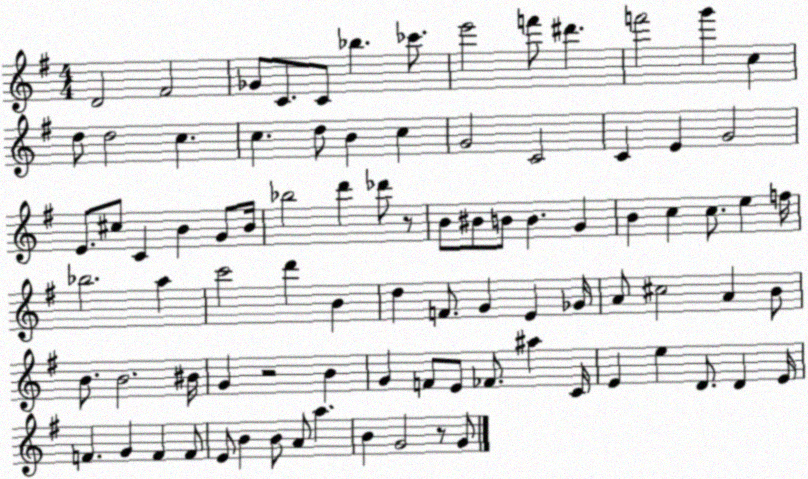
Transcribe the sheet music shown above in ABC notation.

X:1
T:
M:4/4
L:1/8
K:G
D4 F4 | _G C3/2 C _b3 _c'3/2 | e'4 =f' ^d'3 | =f'4 g'2 c2 |
d d4 c3 | c3 d B2 c2 | G4 C4 | C2 E2 G4 |
E3/2 ^c =C2 B2 G B/2 | _b4 d'2 _d' z | B ^B =B =B3 G2 | B2 c2 c3/2 e2 =f/2 |
_b6 a2 | c'4 d'2 B2 | d2 =F3/2 G2 E2 _G/2 | A ^c4 A2 B |
B3/2 B6 ^B/2 | G2 z4 B2 | G2 =F E _F3/2 ^a2 C/2 | E2 e2 D3/2 D2 E/2 |
=F3 G2 =F2 =F | E B2 B A a3 | B2 G4 z G |]